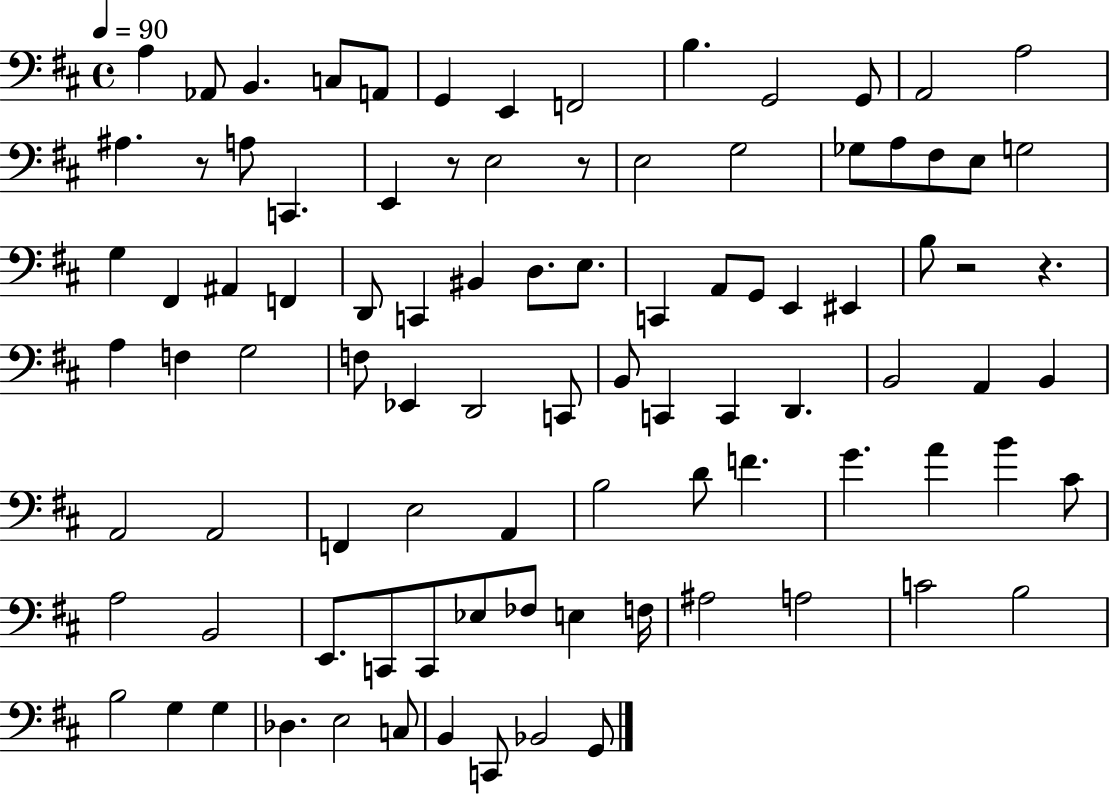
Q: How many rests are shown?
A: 5